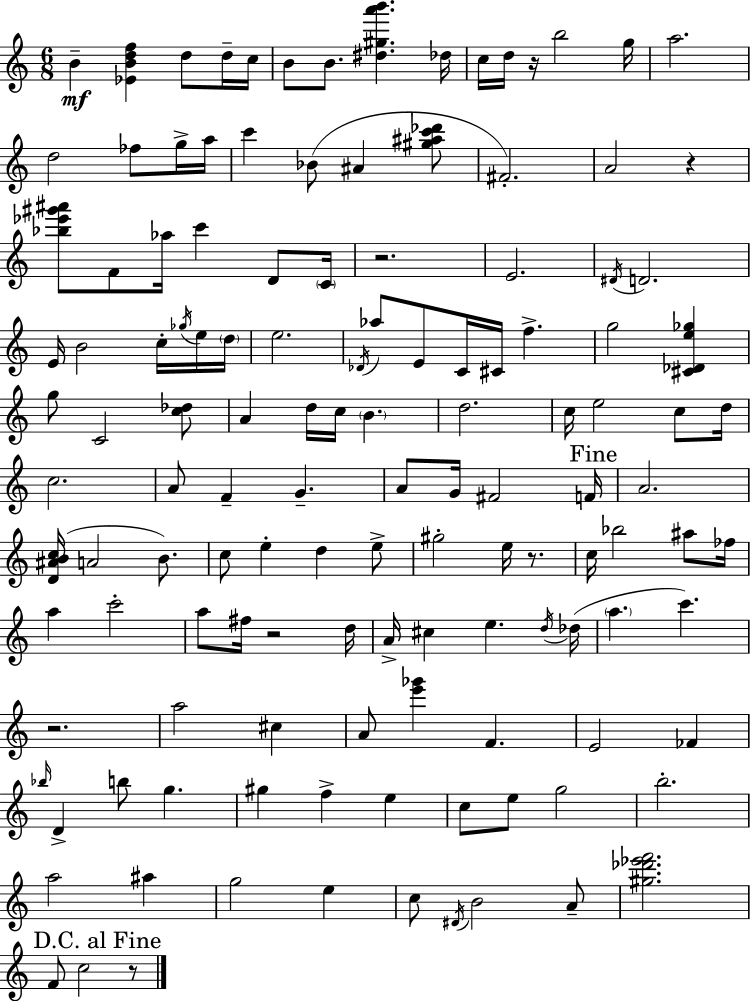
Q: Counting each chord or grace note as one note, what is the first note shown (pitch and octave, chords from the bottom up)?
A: B4